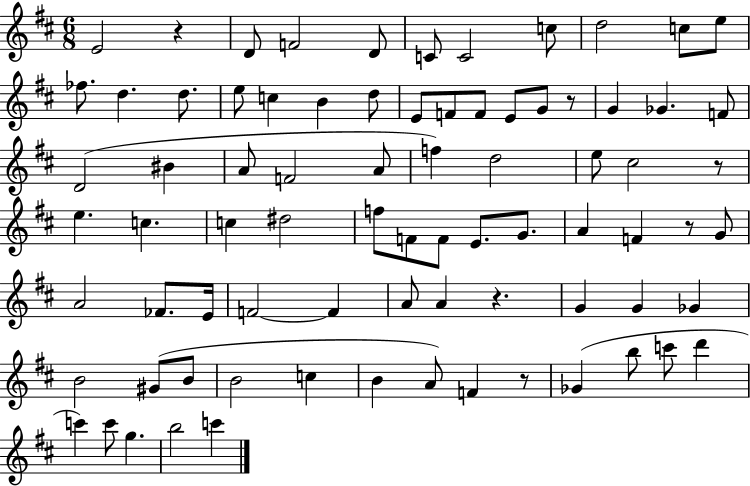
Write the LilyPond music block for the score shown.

{
  \clef treble
  \numericTimeSignature
  \time 6/8
  \key d \major
  e'2 r4 | d'8 f'2 d'8 | c'8 c'2 c''8 | d''2 c''8 e''8 | \break fes''8. d''4. d''8. | e''8 c''4 b'4 d''8 | e'8 f'8 f'8 e'8 g'8 r8 | g'4 ges'4. f'8 | \break d'2( bis'4 | a'8 f'2 a'8 | f''4) d''2 | e''8 cis''2 r8 | \break e''4. c''4. | c''4 dis''2 | f''8 f'8 f'8 e'8. g'8. | a'4 f'4 r8 g'8 | \break a'2 fes'8. e'16 | f'2~ f'4 | a'8 a'4 r4. | g'4 g'4 ges'4 | \break b'2 gis'8( b'8 | b'2 c''4 | b'4 a'8) f'4 r8 | ges'4( b''8 c'''8 d'''4 | \break c'''4) c'''8 g''4. | b''2 c'''4 | \bar "|."
}